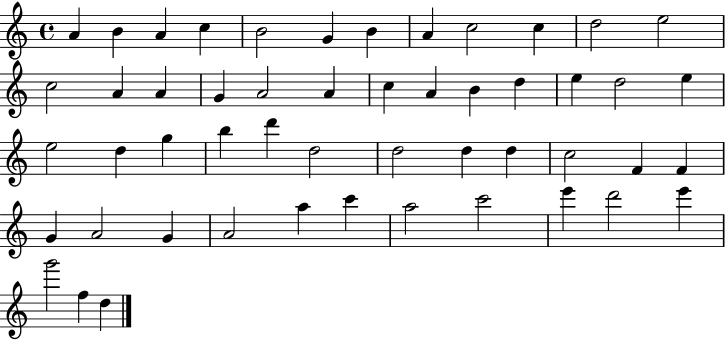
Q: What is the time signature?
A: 4/4